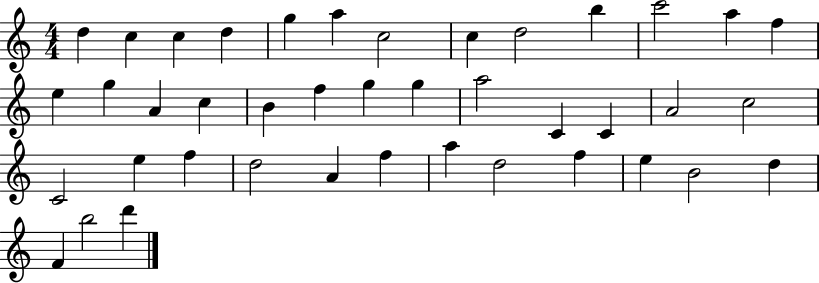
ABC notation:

X:1
T:
M:4/4
L:1/8
K:C
d2 c2 c2 d2 | g2 a2 c4 | c2 d4 b2 | c'4 a2 f2 |
e2 g2 A2 c2 | B2 f2 g2 g2 | a4 C2 C2 | A4 c4 |
C4 e2 f2 | d4 A2 f2 | a2 d4 f2 | e2 B4 d2 |
F2 b4 d'2 |]